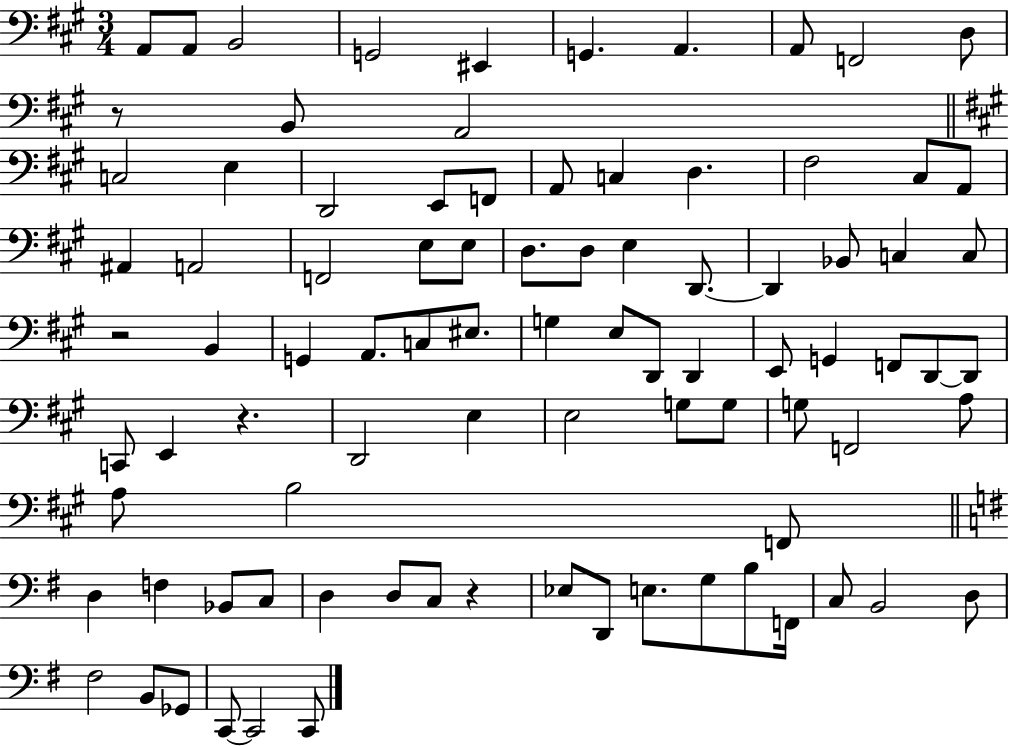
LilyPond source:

{
  \clef bass
  \numericTimeSignature
  \time 3/4
  \key a \major
  a,8 a,8 b,2 | g,2 eis,4 | g,4. a,4. | a,8 f,2 d8 | \break r8 b,8 a,2 | \bar "||" \break \key a \major c2 e4 | d,2 e,8 f,8 | a,8 c4 d4. | fis2 cis8 a,8 | \break ais,4 a,2 | f,2 e8 e8 | d8. d8 e4 d,8.~ | d,4 bes,8 c4 c8 | \break r2 b,4 | g,4 a,8. c8 eis8. | g4 e8 d,8 d,4 | e,8 g,4 f,8 d,8~ d,8 | \break c,8 e,4 r4. | d,2 e4 | e2 g8 g8 | g8 f,2 a8 | \break a8 b2 f,8 | \bar "||" \break \key g \major d4 f4 bes,8 c8 | d4 d8 c8 r4 | ees8 d,8 e8. g8 b8 f,16 | c8 b,2 d8 | \break fis2 b,8 ges,8 | c,8~ c,2 c,8 | \bar "|."
}